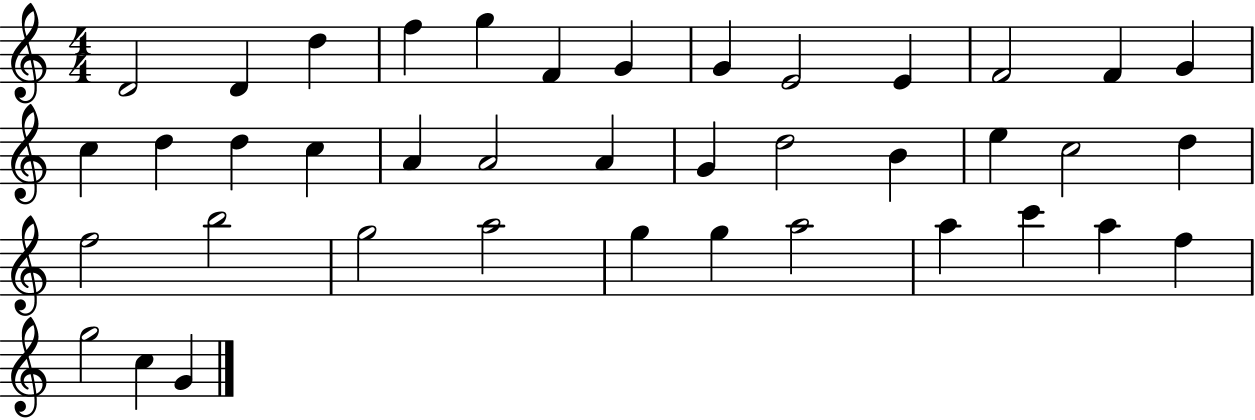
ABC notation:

X:1
T:
M:4/4
L:1/8
K:C
D4 D2 d2 | f2 g2 F2 G2 | G2 E4 E2 | F4 F2 G2 |
c2 d2 d2 c2 | A2 A4 A2 | G2 d4 B2 | e2 c4 d2 |
f4 b4 | g4 a4 | g2 g2 a4 | a2 c'2 a2 f2 |
g4 c2 G2 |]